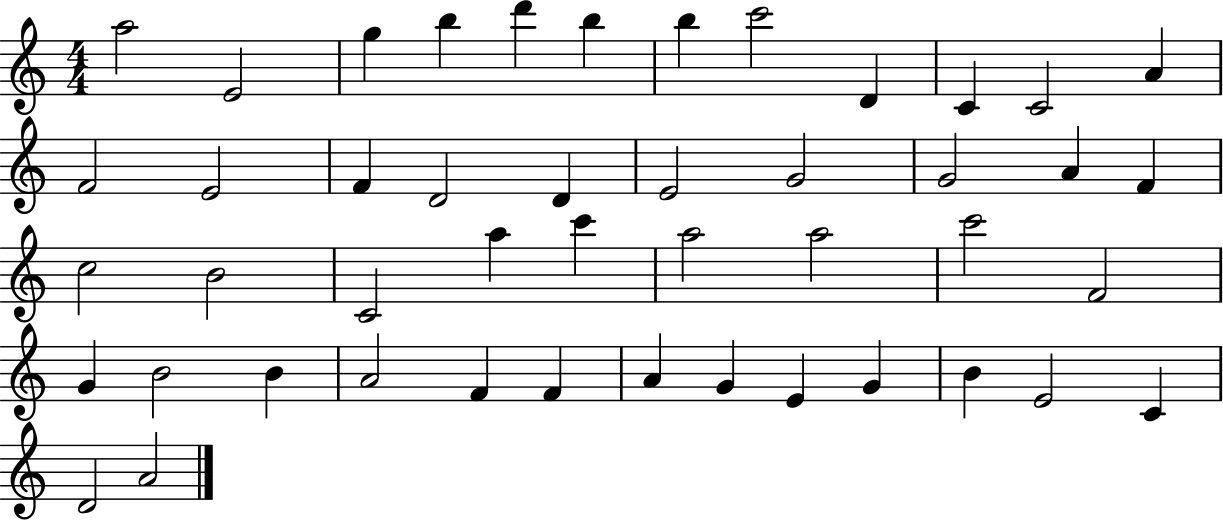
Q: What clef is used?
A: treble